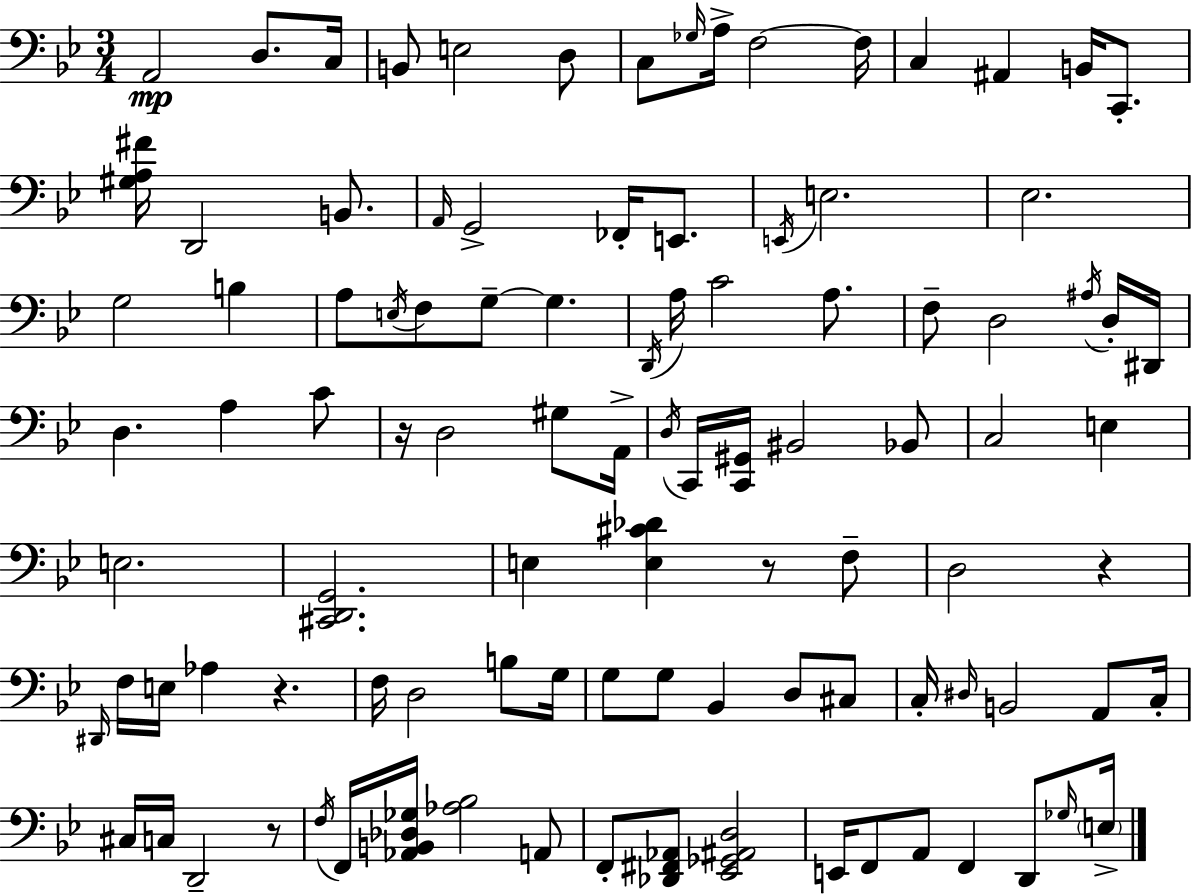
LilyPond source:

{
  \clef bass
  \numericTimeSignature
  \time 3/4
  \key g \minor
  a,2\mp d8. c16 | b,8 e2 d8 | c8 \grace { ges16 } a16-> f2~ f16 | c4 ais,4 b,16 c,8.-. | \break <gis a fis'>16 d,2 b,8. | \grace { a,16 } g,2-> fes,16-. e,8. | \acciaccatura { e,16 } e2. | ees2. | \break g2 b4 | a8 \acciaccatura { e16 } f8 g8--~ g4. | \acciaccatura { d,16 } a16 c'2 a8. | f8-- d2 \acciaccatura { ais16 } d16-. dis,16 | \break d4. a4 c'8 | r16 d2 gis8 a,16-> | \acciaccatura { d16 } c,16 <c, gis,>16 bis,2 bes,8 | c2 e4 | \break e2. | <cis, d, g,>2. | e4 <e cis' des'>4 r8 f8-- | d2 r4 | \break \grace { dis,16 } f16 e16 aes4 r4. | f16 d2 b8 g16 | g8 g8 bes,4 d8 cis8 | c16-. \grace { dis16 } b,2 a,8 c16-. | \break cis16 c16 d,2-- r8 | \acciaccatura { f16 } f,16 <aes, b, des ges>16 <aes bes>2 a,8 | f,8-. <des, fis, aes,>8 <ees, ges, ais, d>2 | e,16 f,8 a,8 f,4 d,8 \grace { ges16 } \parenthesize e16-> | \break \bar "|."
}